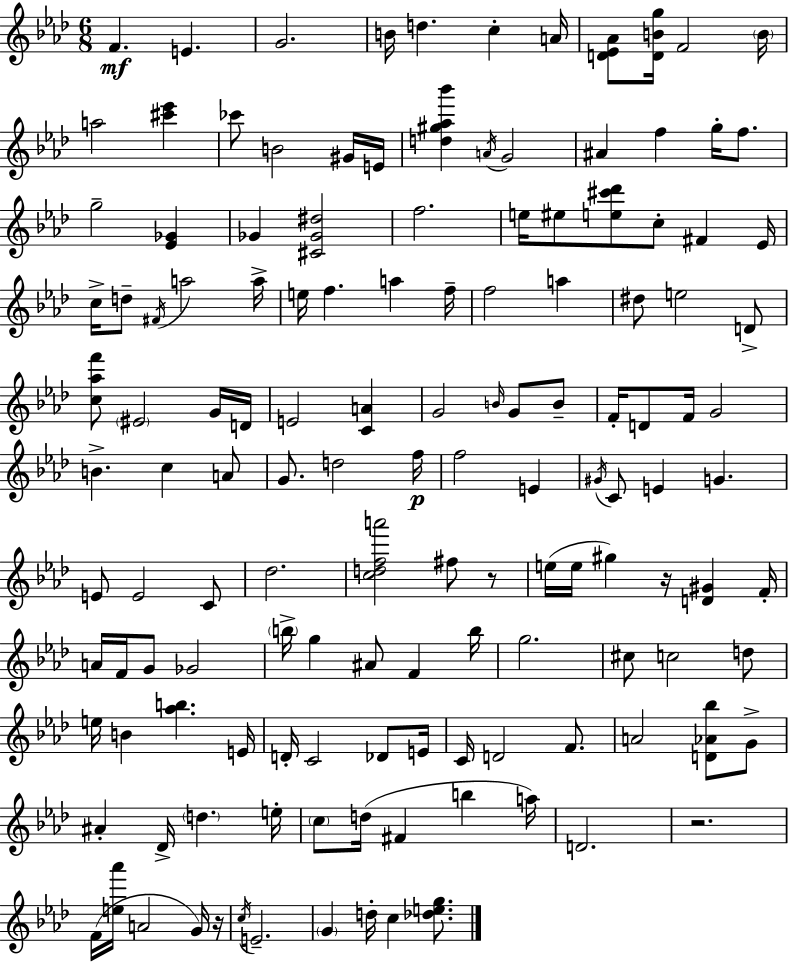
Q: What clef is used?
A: treble